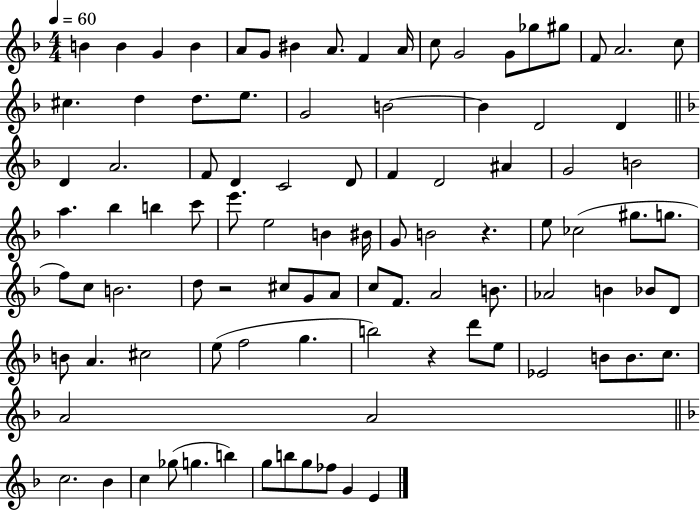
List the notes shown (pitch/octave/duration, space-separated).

B4/q B4/q G4/q B4/q A4/e G4/e B#4/q A4/e. F4/q A4/s C5/e G4/h G4/e Gb5/e G#5/e F4/e A4/h. C5/e C#5/q. D5/q D5/e. E5/e. G4/h B4/h B4/q D4/h D4/q D4/q A4/h. F4/e D4/q C4/h D4/e F4/q D4/h A#4/q G4/h B4/h A5/q. Bb5/q B5/q C6/e E6/e. E5/h B4/q B#4/s G4/e B4/h R/q. E5/e Cb5/h G#5/e. G5/e. F5/e C5/e B4/h. D5/e R/h C#5/e G4/e A4/e C5/e F4/e. A4/h B4/e. Ab4/h B4/q Bb4/e D4/e B4/e A4/q. C#5/h E5/e F5/h G5/q. B5/h R/q D6/e E5/e Eb4/h B4/e B4/e. C5/e. A4/h A4/h C5/h. Bb4/q C5/q Gb5/e G5/q. B5/q G5/e B5/e G5/e Fb5/e G4/q E4/q